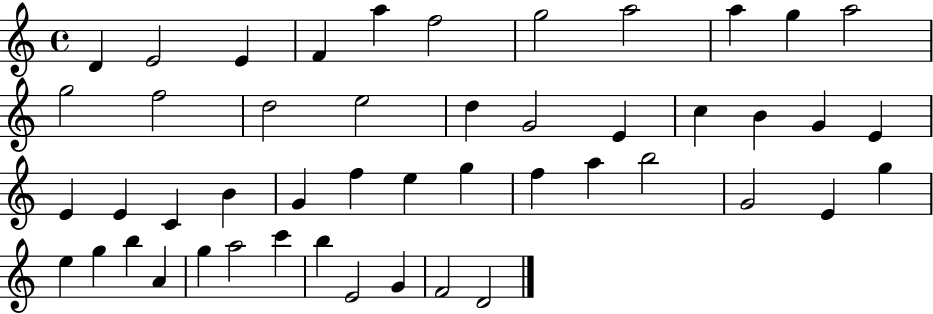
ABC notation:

X:1
T:
M:C
L:1/8
K:C
D2 E4 E2 | F2 a2 f4 | g4 a4 | a2 g2 a4 |
g4 f4 | d4 e4 | d2 G4 E2 | c2 B2 G2 E2 |
E2 E2 C2 B2 | G2 f2 e2 g2 | f2 a2 b4 | G4 E2 g2 |
e2 g2 b2 A2 | g2 a4 c'2 | b2 E4 G2 | F4 D4 |]